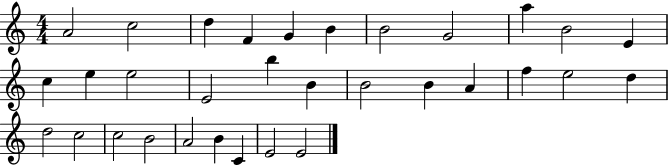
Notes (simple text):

A4/h C5/h D5/q F4/q G4/q B4/q B4/h G4/h A5/q B4/h E4/q C5/q E5/q E5/h E4/h B5/q B4/q B4/h B4/q A4/q F5/q E5/h D5/q D5/h C5/h C5/h B4/h A4/h B4/q C4/q E4/h E4/h